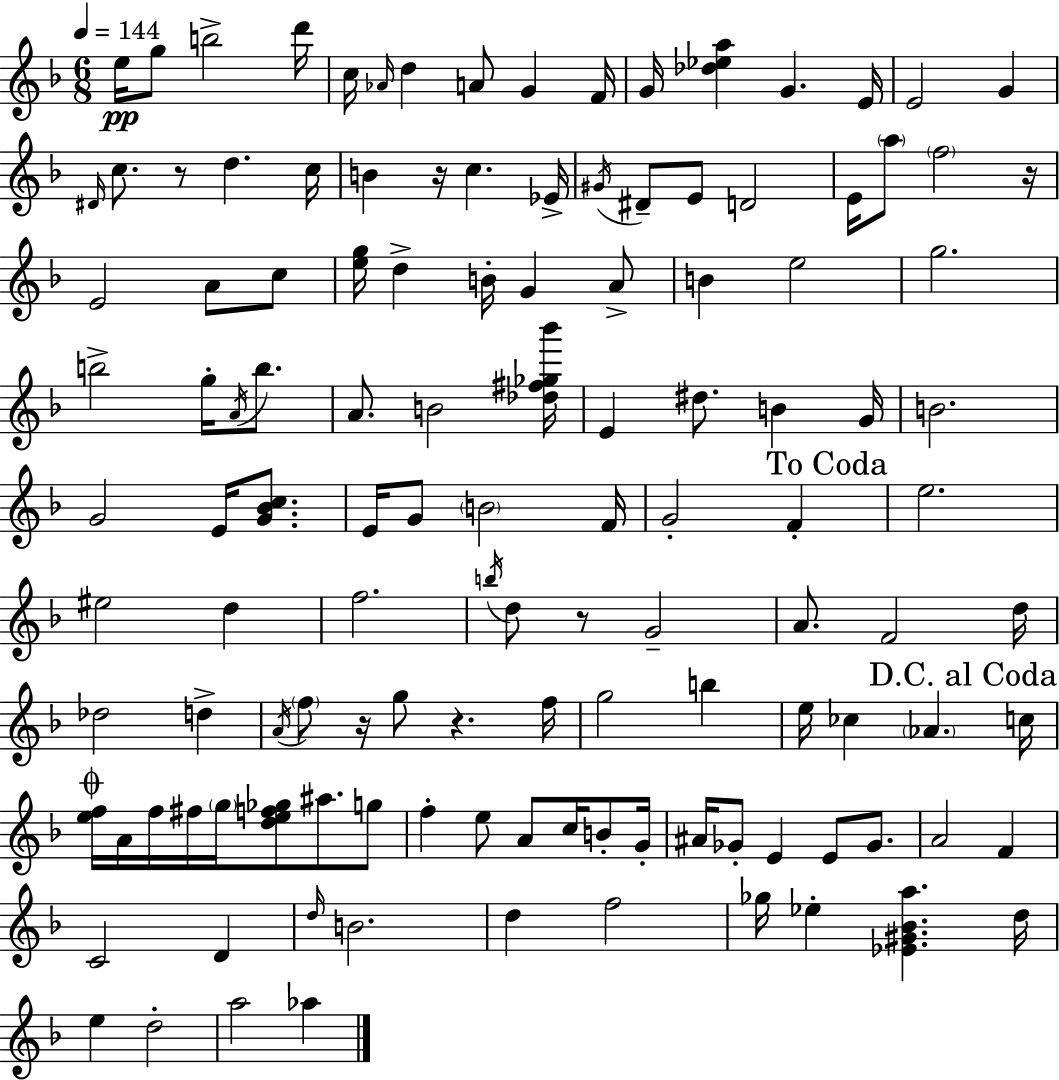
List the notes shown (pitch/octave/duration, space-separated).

E5/s G5/e B5/h D6/s C5/s {Ab4/s} D5/q A4/e G4/q F4/s G4/s [Db5,Eb5,A5]/q G4/q. E4/s E4/h G4/q {D#4/s} C5/e. R/e D5/q. C5/s B4/q R/s C5/q. Eb4/s {G#4/s} D#4/e E4/e D4/h E4/s A5/e F5/h R/s E4/h A4/e C5/e [E5,G5]/s D5/q B4/s G4/q A4/e B4/q E5/h G5/h. B5/h G5/s {A4/s} B5/e. A4/e. B4/h [Db5,F#5,Gb5,Bb6]/s E4/q D#5/e. B4/q G4/s B4/h. G4/h E4/s [G4,Bb4,C5]/e. E4/s G4/e B4/h F4/s G4/h F4/q E5/h. E#5/h D5/q F5/h. {B5/s} D5/e R/e G4/h A4/e. F4/h D5/s Db5/h D5/q {A4/s} F5/e R/s G5/e R/q. F5/s G5/h B5/q E5/s Cb5/q Ab4/q. C5/s [E5,F5]/s A4/s F5/s F#5/s G5/s [D5,E5,F5,Gb5]/e A#5/e. G5/e F5/q E5/e A4/e C5/s B4/e G4/s A#4/s Gb4/e E4/q E4/e Gb4/e. A4/h F4/q C4/h D4/q {D5/s} B4/h. D5/q F5/h Gb5/s Eb5/q [Eb4,G#4,Bb4,A5]/q. D5/s E5/q D5/h A5/h Ab5/q